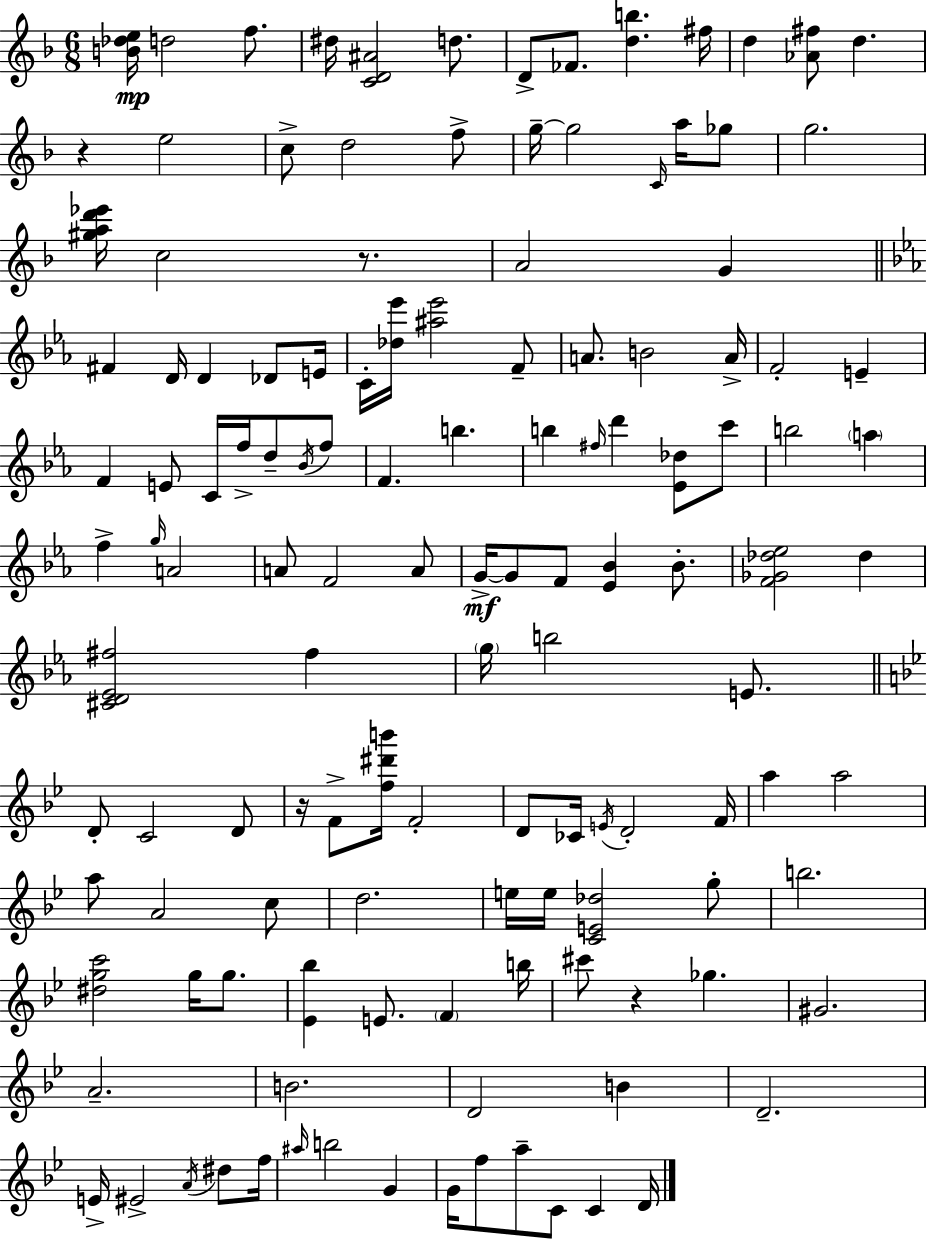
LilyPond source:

{
  \clef treble
  \numericTimeSignature
  \time 6/8
  \key d \minor
  <b' des'' e''>16\mp d''2 f''8. | dis''16 <c' d' ais'>2 d''8. | d'8-> fes'8. <d'' b''>4. fis''16 | d''4 <aes' fis''>8 d''4. | \break r4 e''2 | c''8-> d''2 f''8-> | g''16--~ g''2 \grace { c'16 } a''16 ges''8 | g''2. | \break <gis'' a'' d''' ees'''>16 c''2 r8. | a'2 g'4 | \bar "||" \break \key ees \major fis'4 d'16 d'4 des'8 e'16 | c'16-. <des'' ees'''>16 <ais'' ees'''>2 f'8-- | a'8. b'2 a'16-> | f'2-. e'4-- | \break f'4 e'8 c'16 f''16-> d''8-- \acciaccatura { bes'16 } f''8 | f'4. b''4. | b''4 \grace { fis''16 } d'''4 <ees' des''>8 c'''8 | b''2 \parenthesize a''4 | \break f''4-> \grace { g''16 } a'2 | a'8 f'2 a'8 | g'16->~\mf g'8 f'8 <ees' bes'>4 bes'8.-. | <f' ges' des'' ees''>2 des''4 | \break <cis' d' ees' fis''>2 fis''4 | \parenthesize g''16 b''2 e'8. | \bar "||" \break \key bes \major d'8-. c'2 d'8 | r16 f'8-> <f'' dis''' b'''>16 f'2-. | d'8 ces'16 \acciaccatura { e'16 } d'2-. f'16 | a''4 a''2 | \break a''8 a'2 c''8 | d''2. | e''16 e''16 <c' e' des''>2 g''8-. | b''2. | \break <dis'' g'' c'''>2 g''16 g''8. | <ees' bes''>4 e'8. \parenthesize f'4 b''16 | cis'''8 r4 ges''4. | gis'2. | \break a'2.-- | b'2. | d'2 b'4 | d'2.-- | \break e'16-> eis'2-> \acciaccatura { a'16 } dis''8 f''16 | \grace { ais''16 } b''2 g'4 | g'16 f''8 a''8-- c'8 c'4 d'16 | \bar "|."
}